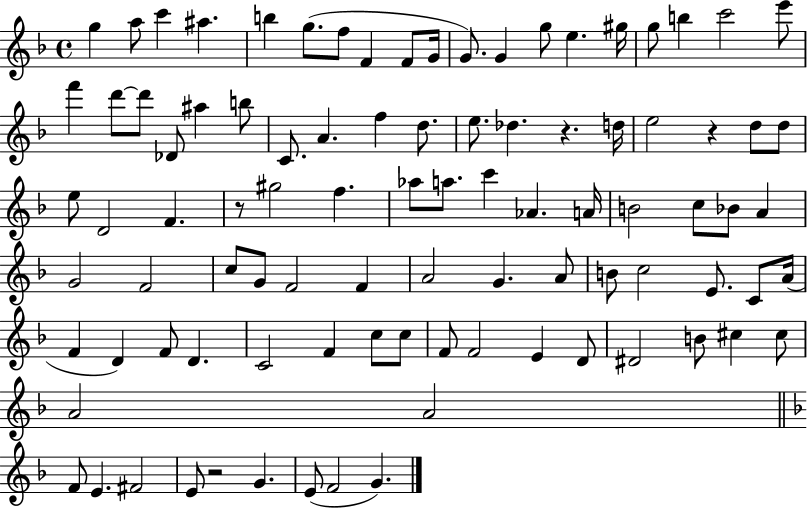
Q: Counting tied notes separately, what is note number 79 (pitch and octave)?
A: C#5